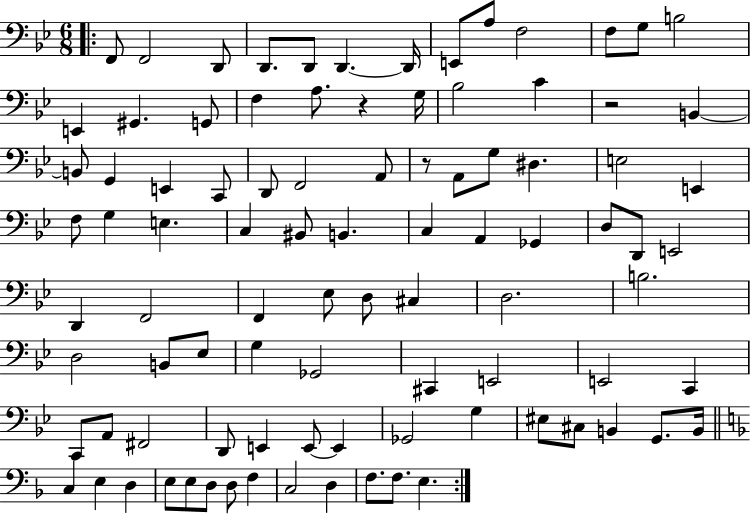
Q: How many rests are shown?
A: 3